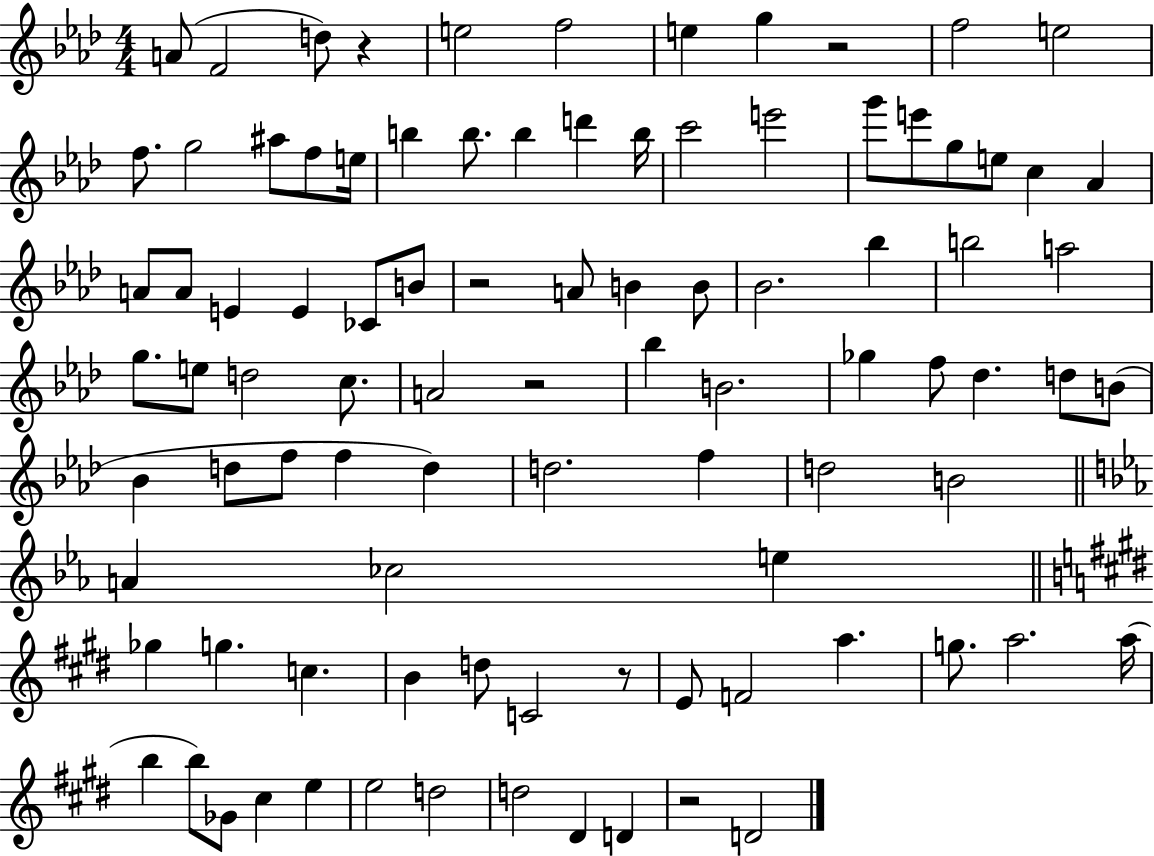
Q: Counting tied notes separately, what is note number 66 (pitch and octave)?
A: G5